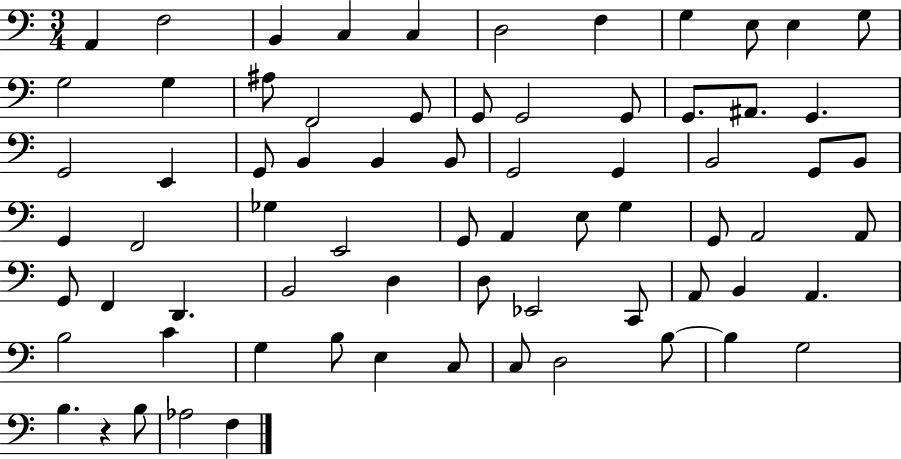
A2/q F3/h B2/q C3/q C3/q D3/h F3/q G3/q E3/e E3/q G3/e G3/h G3/q A#3/e F2/h G2/e G2/e G2/h G2/e G2/e. A#2/e. G2/q. G2/h E2/q G2/e B2/q B2/q B2/e G2/h G2/q B2/h G2/e B2/e G2/q F2/h Gb3/q E2/h G2/e A2/q E3/e G3/q G2/e A2/h A2/e G2/e F2/q D2/q. B2/h D3/q D3/e Eb2/h C2/e A2/e B2/q A2/q. B3/h C4/q G3/q B3/e E3/q C3/e C3/e D3/h B3/e B3/q G3/h B3/q. R/q B3/e Ab3/h F3/q